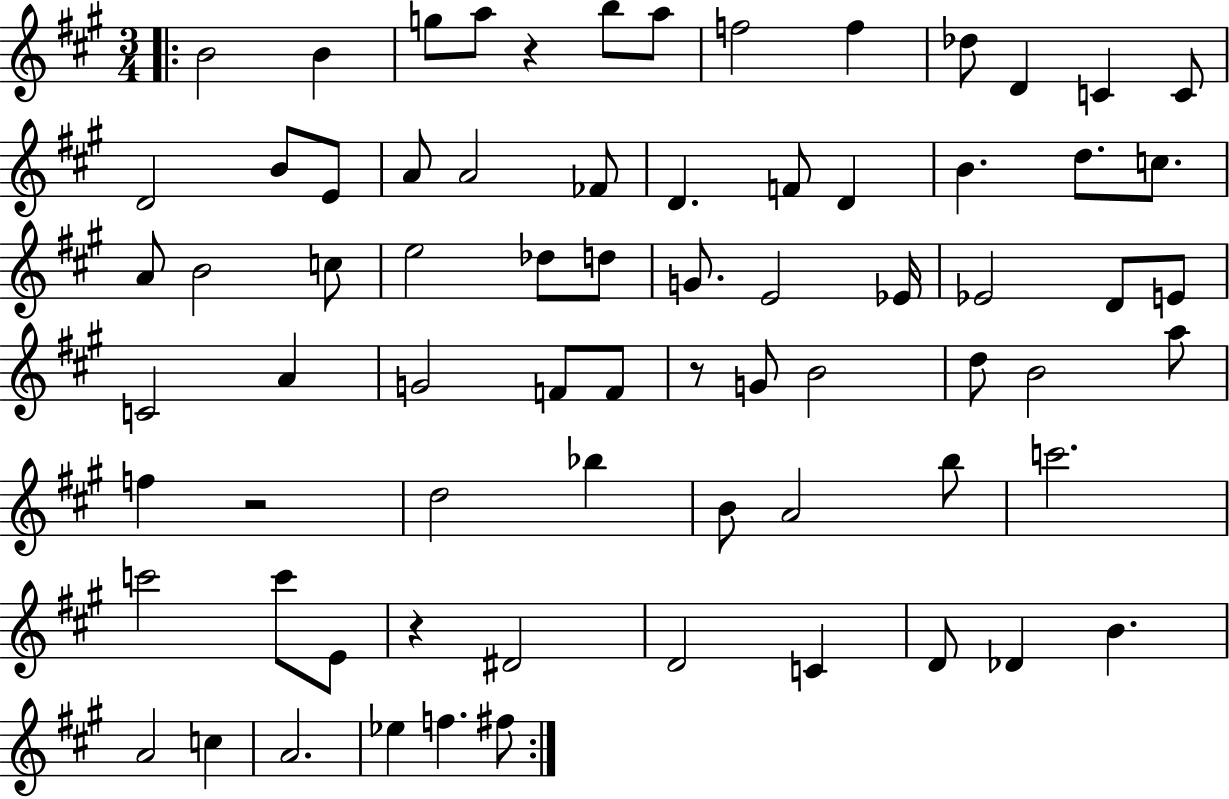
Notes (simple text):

B4/h B4/q G5/e A5/e R/q B5/e A5/e F5/h F5/q Db5/e D4/q C4/q C4/e D4/h B4/e E4/e A4/e A4/h Fb4/e D4/q. F4/e D4/q B4/q. D5/e. C5/e. A4/e B4/h C5/e E5/h Db5/e D5/e G4/e. E4/h Eb4/s Eb4/h D4/e E4/e C4/h A4/q G4/h F4/e F4/e R/e G4/e B4/h D5/e B4/h A5/e F5/q R/h D5/h Bb5/q B4/e A4/h B5/e C6/h. C6/h C6/e E4/e R/q D#4/h D4/h C4/q D4/e Db4/q B4/q. A4/h C5/q A4/h. Eb5/q F5/q. F#5/e